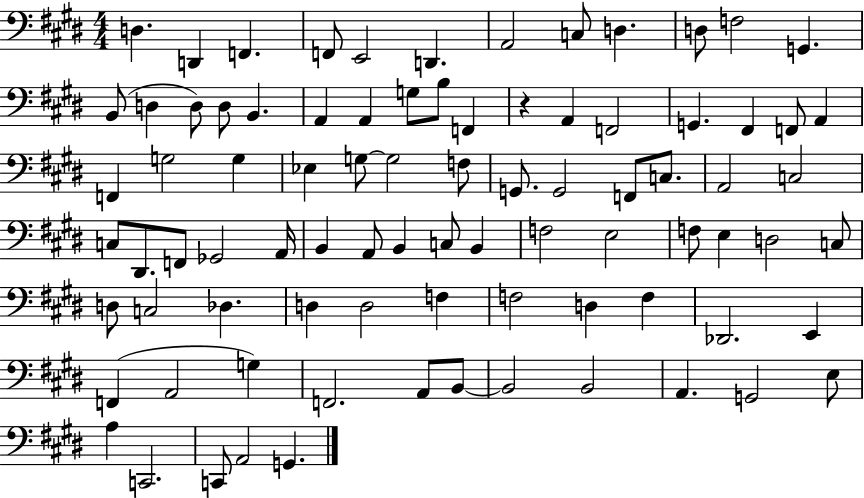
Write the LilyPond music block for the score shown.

{
  \clef bass
  \numericTimeSignature
  \time 4/4
  \key e \major
  d4. d,4 f,4. | f,8 e,2 d,4. | a,2 c8 d4. | d8 f2 g,4. | \break b,8( d4 d8) d8 b,4. | a,4 a,4 g8 b8 f,4 | r4 a,4 f,2 | g,4. fis,4 f,8 a,4 | \break f,4 g2 g4 | ees4 g8~ g2 f8 | g,8. g,2 f,8 c8. | a,2 c2 | \break c8 dis,8. f,8 ges,2 a,16 | b,4 a,8 b,4 c8 b,4 | f2 e2 | f8 e4 d2 c8 | \break d8 c2 des4. | d4 d2 f4 | f2 d4 f4 | des,2. e,4 | \break f,4( a,2 g4) | f,2. a,8 b,8~ | b,2 b,2 | a,4. g,2 e8 | \break a4 c,2. | c,8 a,2 g,4. | \bar "|."
}